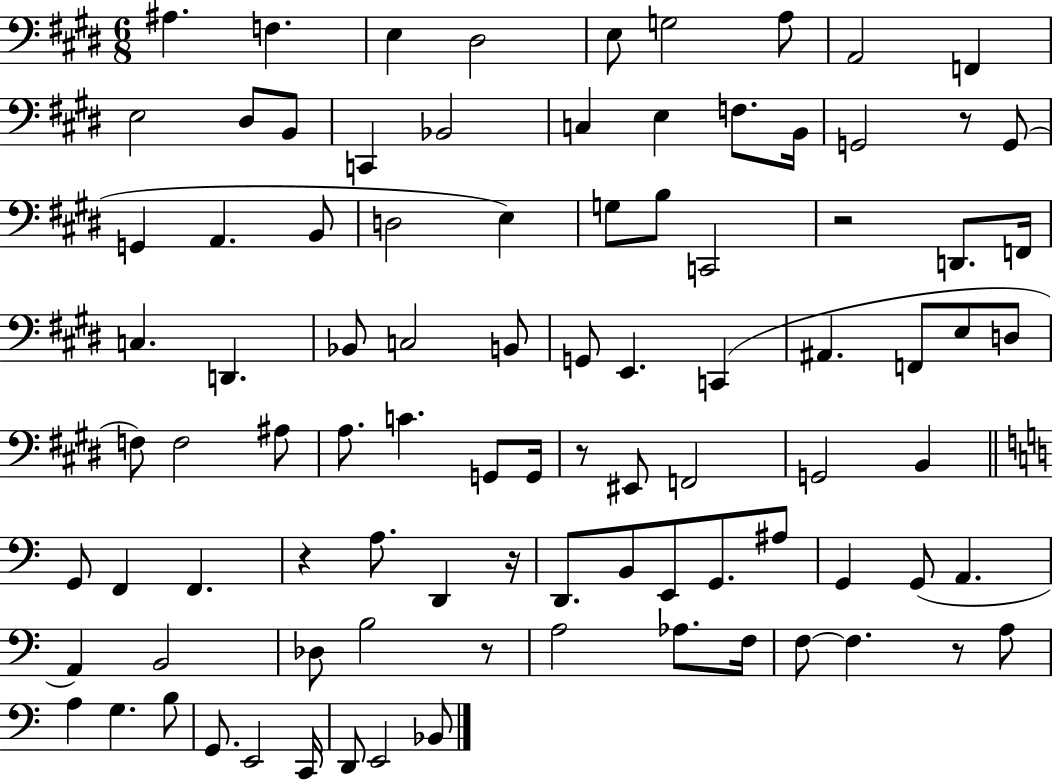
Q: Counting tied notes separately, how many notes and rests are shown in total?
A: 92